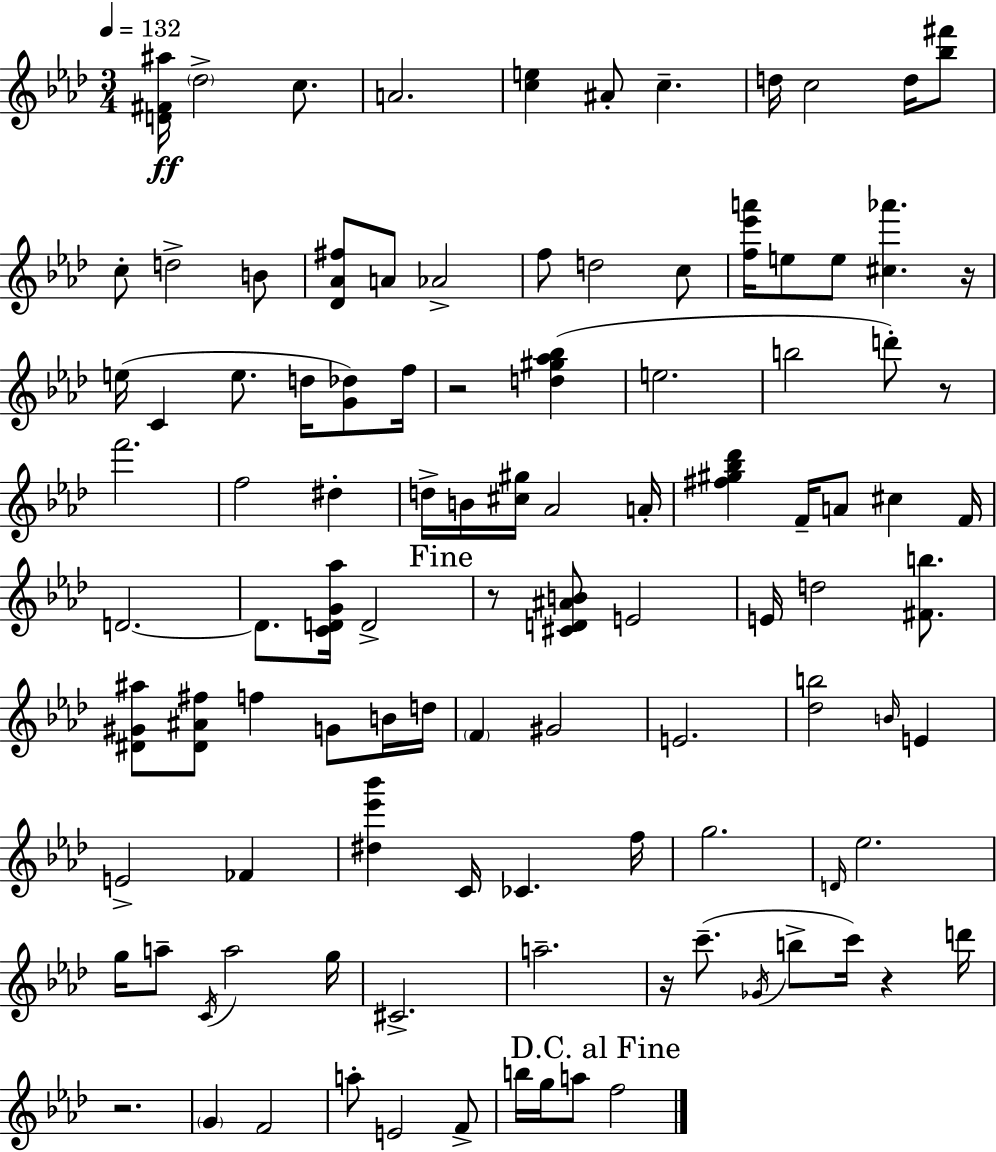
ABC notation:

X:1
T:
M:3/4
L:1/8
Q:1/4=132
K:Fm
!ff![=D^F^a]/2 !accent!_d4 c3/2 | =A6 | [c=e]2 .^A !tenuto!c3 | =d/2 c4 =d/2 [b^f'] |
.c !accent!=d4 =B | [DA^f] =A !accent!_A4 | f =d4 c | [fe'=a']/2 =e =e [^c_a']3 z/2 |
(=e/2 C2 =e3/2 =d/2 [G_d]) f/2 | z4 ([=d^gab]2 | =e6 | =b4 .=d') z |
f'6 | f4 .^d2 | !accent!=d/2 =B/2 [^c^g]/2 A4 .=A/2 | [^f^gbd']2 !tenuto!=F/2 =A ^c2 =F/2 |
=D6- | =D3/2 [C=DGa]/2 !accent!=D4 "^Fine"| z [^C=D^A=B] =E4 | =E/2 =d4 [^F=b]3/2 |
[^D^G^a] [^D^A^f] =f2 =G =B/2 =d/2 | F2 ^G4 | =E6 | [d=b]4 {=B/2} =E2 |
!accent!=E4 _F2 | [^de'b']2 C/2 _C3 f/2 | g6 | {=D/2} e6 |
g/2 !tenuto!=a {/C/2} =a4 g/2 | !accent!^C6 | !tenuto!=a6 | z/2 (!tenuto!c'3/2 {/_G/2} !accent!=b c'/2) z2 =d'/2 |
z6 | G2 F4 | .=a =E4 !accent!F | =b/2 g/2 =a f4 "^D.C. al Fine"|]